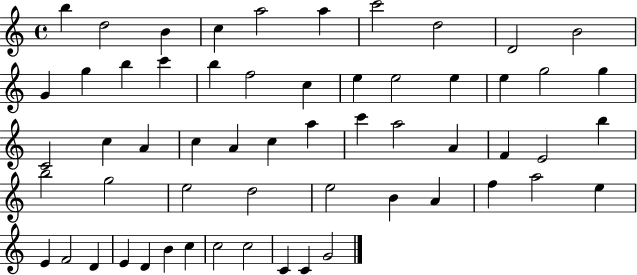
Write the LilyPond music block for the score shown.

{
  \clef treble
  \time 4/4
  \defaultTimeSignature
  \key c \major
  b''4 d''2 b'4 | c''4 a''2 a''4 | c'''2 d''2 | d'2 b'2 | \break g'4 g''4 b''4 c'''4 | b''4 f''2 c''4 | e''4 e''2 e''4 | e''4 g''2 g''4 | \break c'2 c''4 a'4 | c''4 a'4 c''4 a''4 | c'''4 a''2 a'4 | f'4 e'2 b''4 | \break b''2 g''2 | e''2 d''2 | e''2 b'4 a'4 | f''4 a''2 e''4 | \break e'4 f'2 d'4 | e'4 d'4 b'4 c''4 | c''2 c''2 | c'4 c'4 g'2 | \break \bar "|."
}